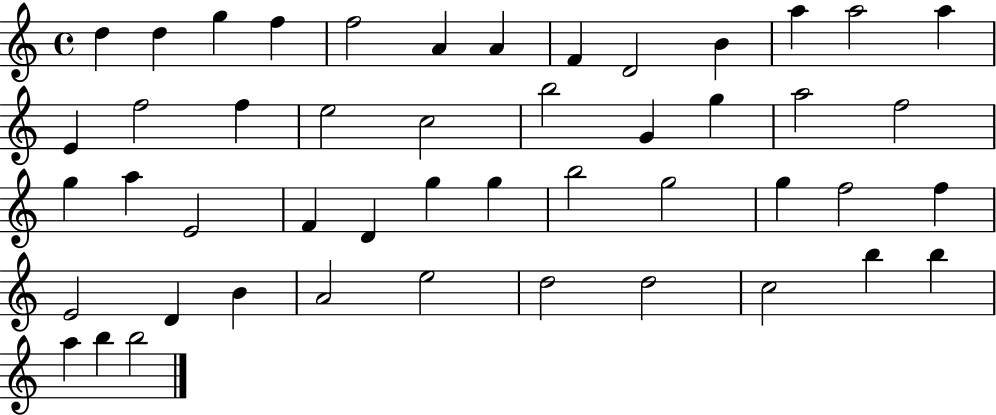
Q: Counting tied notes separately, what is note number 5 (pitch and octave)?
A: F5